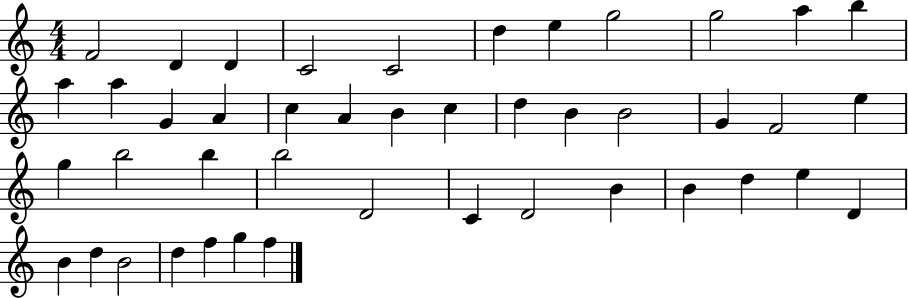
F4/h D4/q D4/q C4/h C4/h D5/q E5/q G5/h G5/h A5/q B5/q A5/q A5/q G4/q A4/q C5/q A4/q B4/q C5/q D5/q B4/q B4/h G4/q F4/h E5/q G5/q B5/h B5/q B5/h D4/h C4/q D4/h B4/q B4/q D5/q E5/q D4/q B4/q D5/q B4/h D5/q F5/q G5/q F5/q